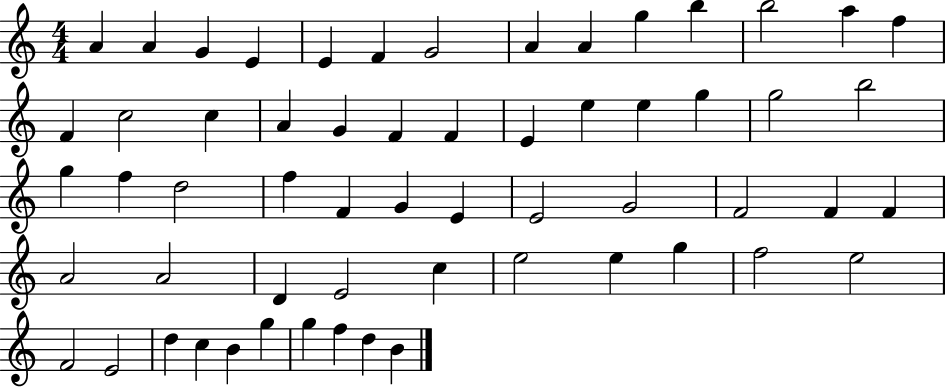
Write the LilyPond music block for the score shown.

{
  \clef treble
  \numericTimeSignature
  \time 4/4
  \key c \major
  a'4 a'4 g'4 e'4 | e'4 f'4 g'2 | a'4 a'4 g''4 b''4 | b''2 a''4 f''4 | \break f'4 c''2 c''4 | a'4 g'4 f'4 f'4 | e'4 e''4 e''4 g''4 | g''2 b''2 | \break g''4 f''4 d''2 | f''4 f'4 g'4 e'4 | e'2 g'2 | f'2 f'4 f'4 | \break a'2 a'2 | d'4 e'2 c''4 | e''2 e''4 g''4 | f''2 e''2 | \break f'2 e'2 | d''4 c''4 b'4 g''4 | g''4 f''4 d''4 b'4 | \bar "|."
}